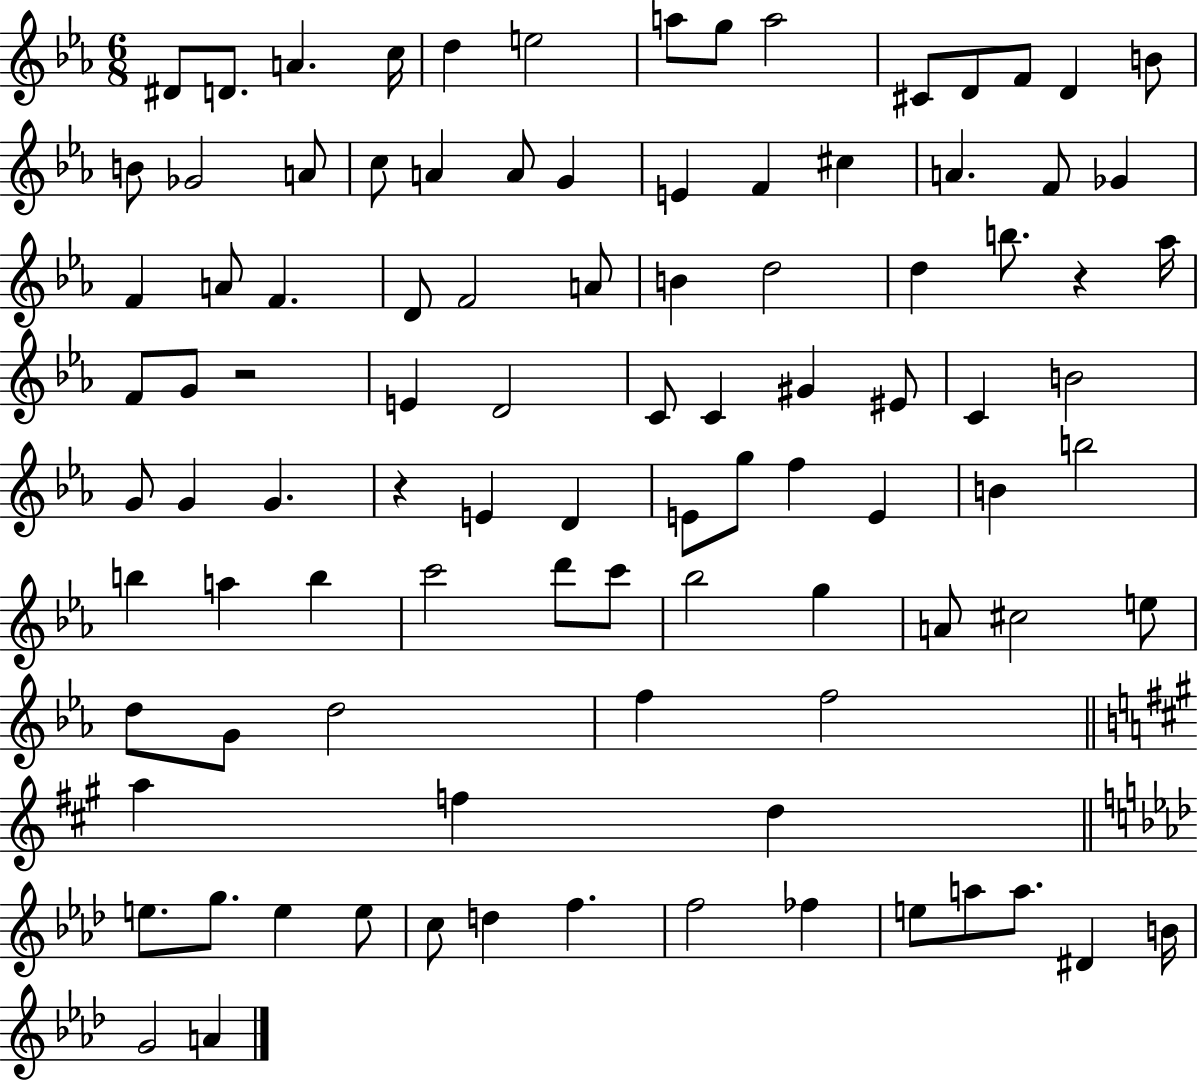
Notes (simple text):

D#4/e D4/e. A4/q. C5/s D5/q E5/h A5/e G5/e A5/h C#4/e D4/e F4/e D4/q B4/e B4/e Gb4/h A4/e C5/e A4/q A4/e G4/q E4/q F4/q C#5/q A4/q. F4/e Gb4/q F4/q A4/e F4/q. D4/e F4/h A4/e B4/q D5/h D5/q B5/e. R/q Ab5/s F4/e G4/e R/h E4/q D4/h C4/e C4/q G#4/q E#4/e C4/q B4/h G4/e G4/q G4/q. R/q E4/q D4/q E4/e G5/e F5/q E4/q B4/q B5/h B5/q A5/q B5/q C6/h D6/e C6/e Bb5/h G5/q A4/e C#5/h E5/e D5/e G4/e D5/h F5/q F5/h A5/q F5/q D5/q E5/e. G5/e. E5/q E5/e C5/e D5/q F5/q. F5/h Fb5/q E5/e A5/e A5/e. D#4/q B4/s G4/h A4/q